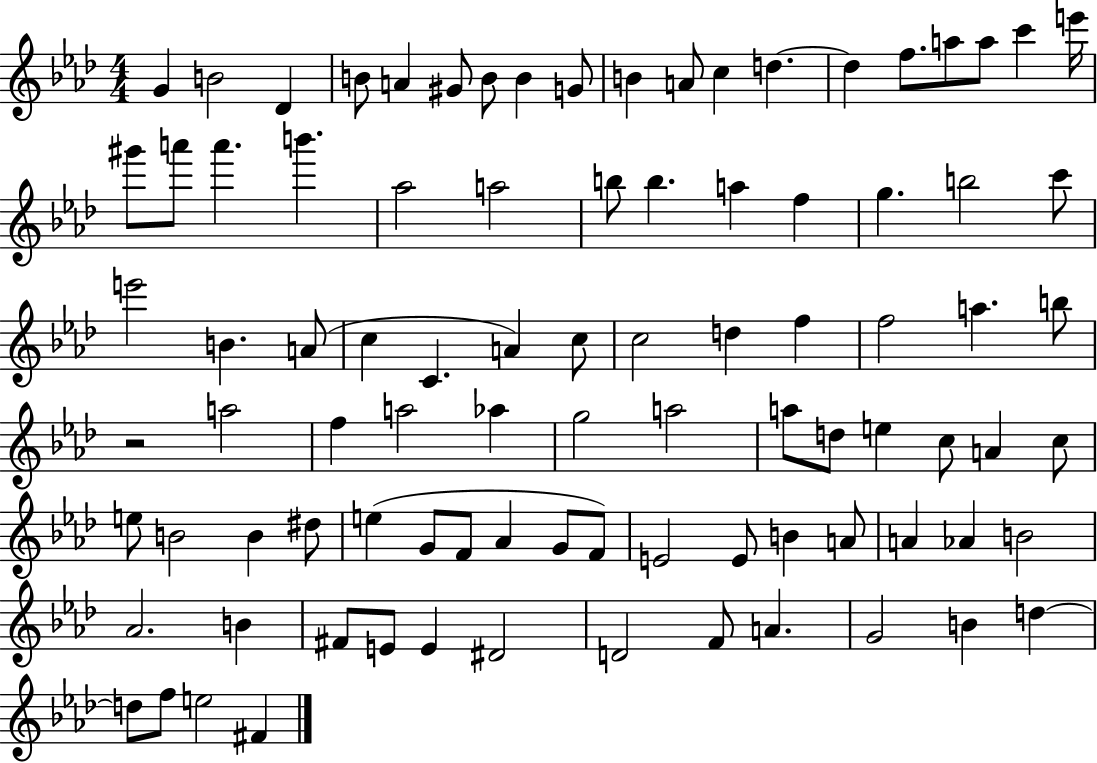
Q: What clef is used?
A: treble